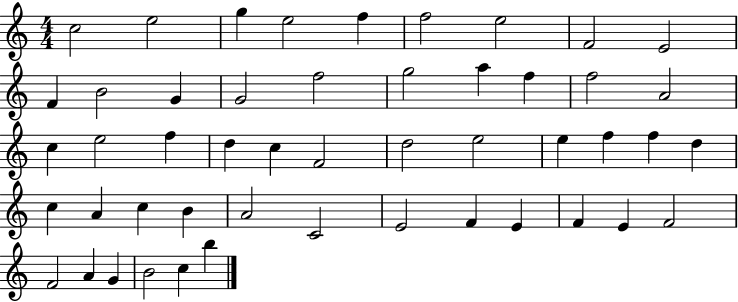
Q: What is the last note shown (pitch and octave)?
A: B5